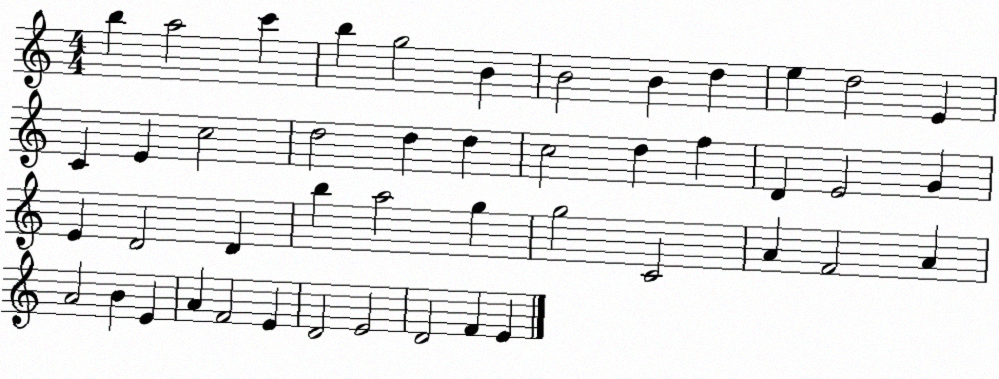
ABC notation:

X:1
T:
M:4/4
L:1/8
K:C
b2 a4 c'2 | b2 g4 B2 | B4 B2 d2 | e2 d4 E2 |
C2 E2 c4 | d4 d2 d2 | c4 d2 f2 | D2 E4 G2 |
E2 D4 D2 | b2 a4 g2 | g4 C4 | A2 F4 A2 |
A4 B2 E2 | A2 F4 E2 | D4 E4 | D4 F2 E2 |]